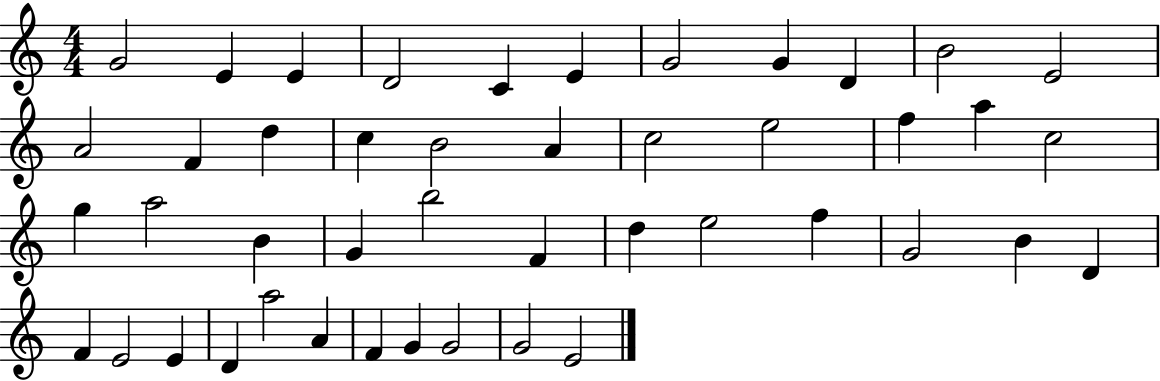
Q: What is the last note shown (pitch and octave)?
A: E4